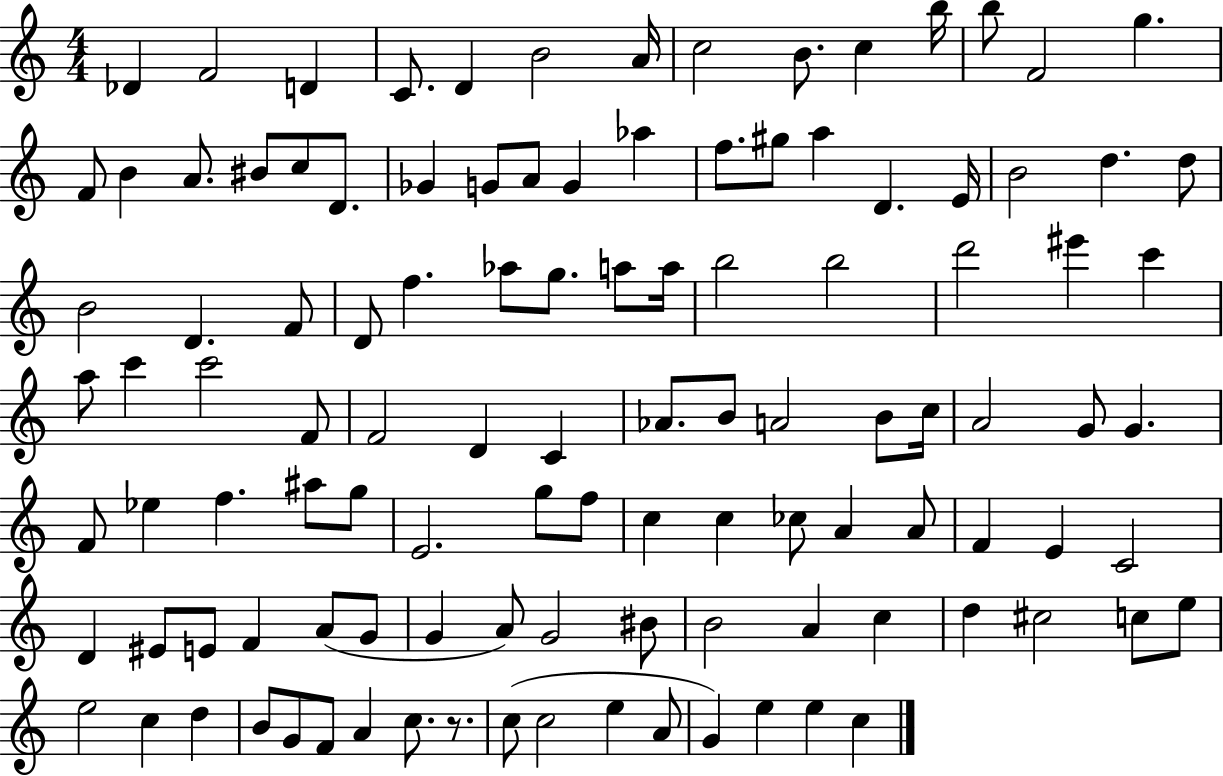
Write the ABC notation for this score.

X:1
T:
M:4/4
L:1/8
K:C
_D2 F4 =D2 | C3/2 D2 B4 A/2 | c4 B3/2 c2 b/2 | b F4 g3 |
F B2 A3/2 ^B c D3/2 | _G2 =G A =G2 _a2 | f3/2 ^g a2 D3 E/2 | B4 d3 d |
B4 D3 F | D f3 _a g3/2 =a =a/2 | b4 b4 | d'4 ^e'2 c'2 |
a c'2 c'4 F | F4 D2 C2 | _A3/2 B =A4 B c/2 | A4 G G3 |
F _e2 f3 ^a g | E6 g f | c2 c2 _c A2 A | F2 E2 C4 |
D2 ^E =E F2 (A G | G2 A) G4 ^B | B4 A2 c2 | d2 ^c4 =c e |
e4 c2 d2 | B G F A2 c3/2 z3/2 | (c c4 e2 A | G2) e2 e2 c2 |]